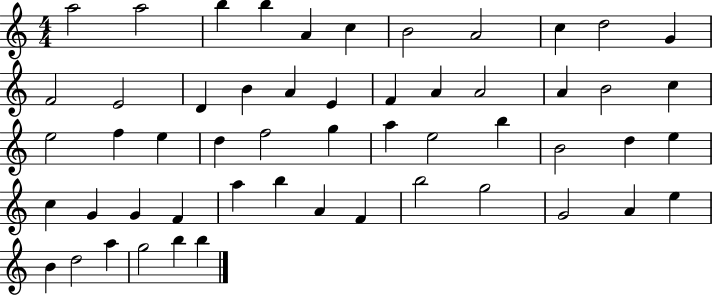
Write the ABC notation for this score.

X:1
T:
M:4/4
L:1/8
K:C
a4 a4 | b2 b2 A2 c2 | B4 A4 | c2 d4 G2 |
F4 E4 | D2 B2 A2 E2 | F2 A2 A4 | A2 B4 c2 |
e4 f2 e2 | d2 f4 g2 | a2 e4 b2 | B4 d2 e2 |
c2 G2 G2 F2 | a2 b2 A2 F2 | b4 g4 | G4 A2 e2 |
B2 d4 a2 | g4 b2 b2 |]